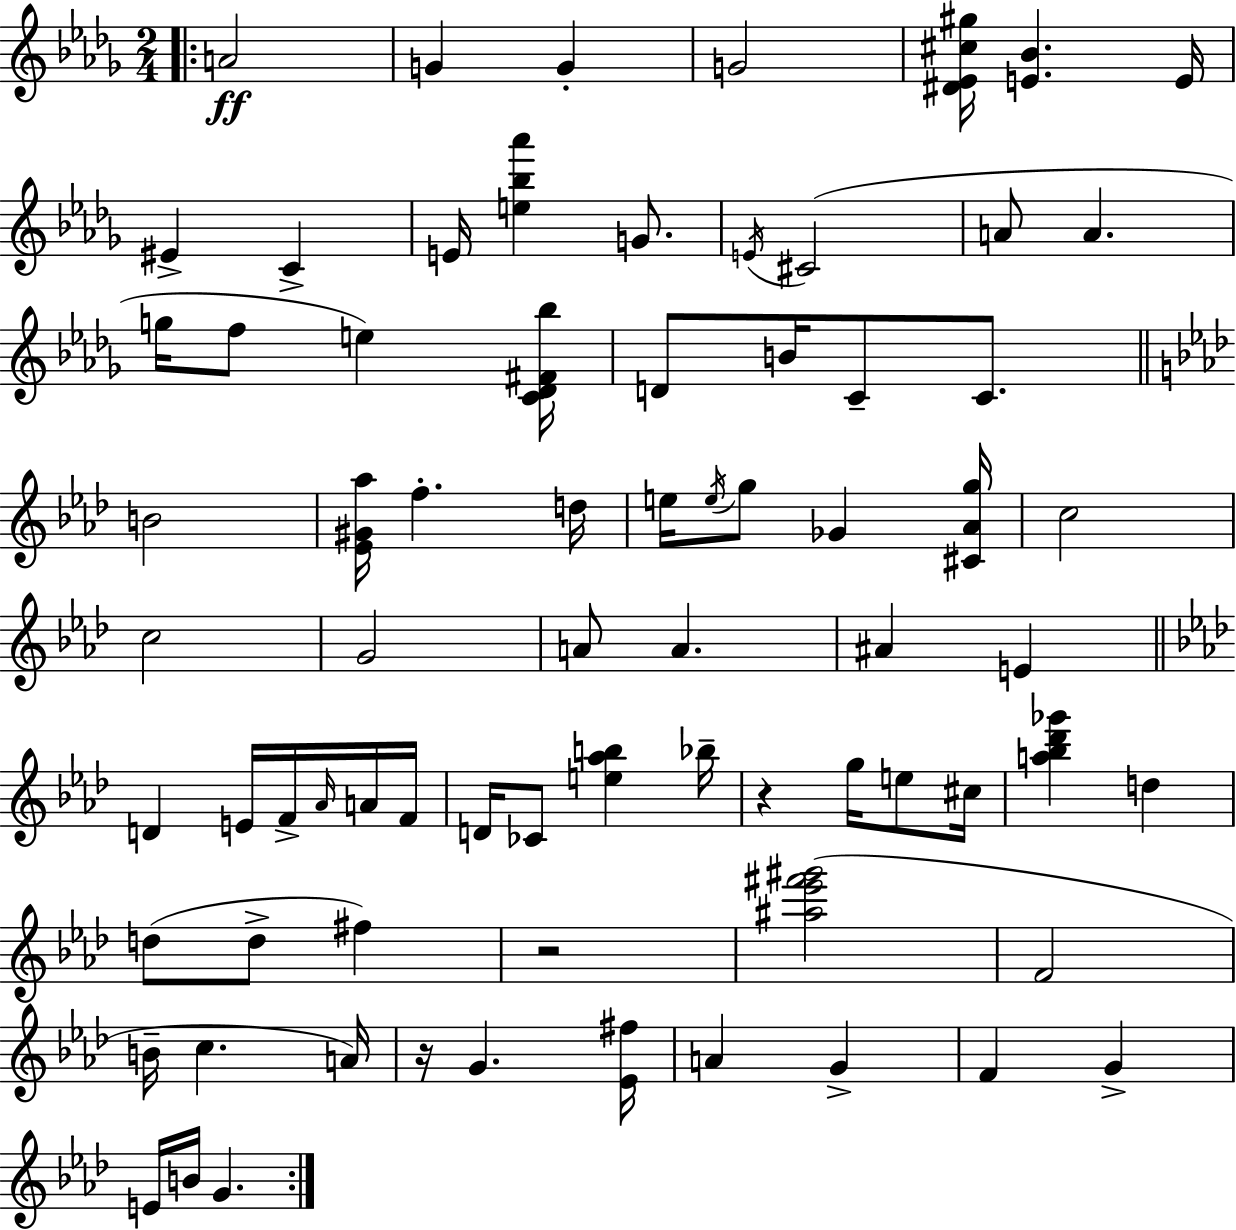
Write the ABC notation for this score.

X:1
T:
M:2/4
L:1/8
K:Bbm
|: !ff!=A4 | =G2 .=G2 | =G4 | [^DE^c^g]/2 [=EB]3 =E/2 |
!accent!^E2 !accent!C2 | =E/2 [=eba']2 =G3/2 | {/=E/2} (^C4 | =A =A3 |
=g/2 f =e2) [CD^Fb]/2 | =D =B/2 !tenuto!C C3/2 ||
K:Ab
=B4 | [E^Ga]/2 .f3 =d/2 | =e/2 {/=e/2} g _G2 [^CA=g]/2 | c4 |
c4 | G4 | =A =A3 | ^A2 =E2 ||
K:Ab
=D2 =E/2 !accent!F/2 {A/2} =A/2 F/2 | =D/2 _C [=ea=b]2 !tenuto!_b/2 | z2 g/2 =e ^c/2 | [=abd'_g']2 =d2 |
(=d !accent!=d ^f2) | z4 | ([^ae'^f'^g']4 | F4 |
!tenuto!=B/2 c3 =A/2) | z/2 G3 [E^f]/2 | =A2 !accent!G2 | F2 !accent!G2 |
=E/2 =B/2 G3 :|